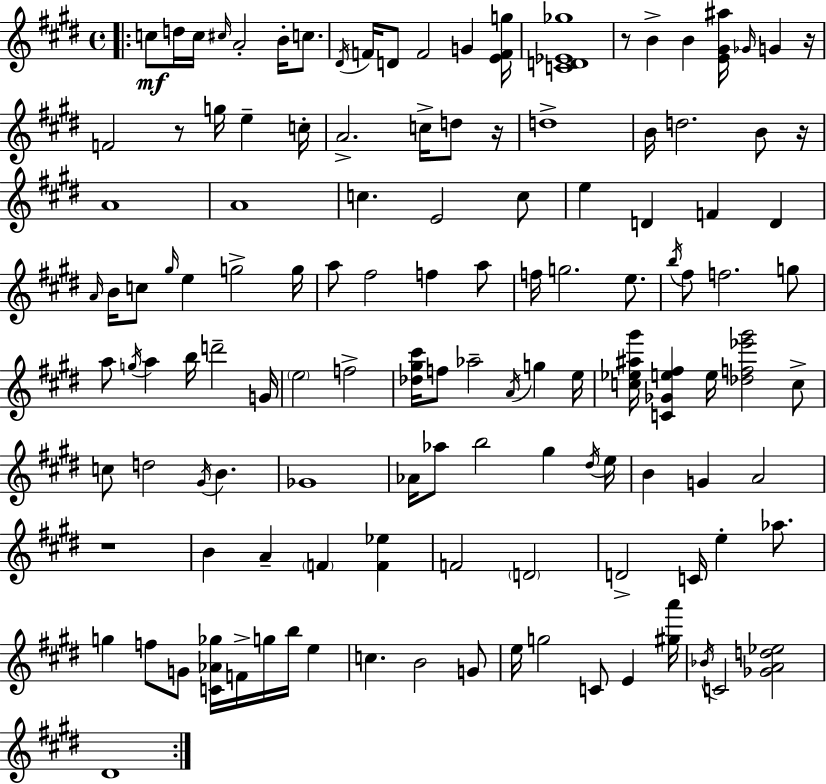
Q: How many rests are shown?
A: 6